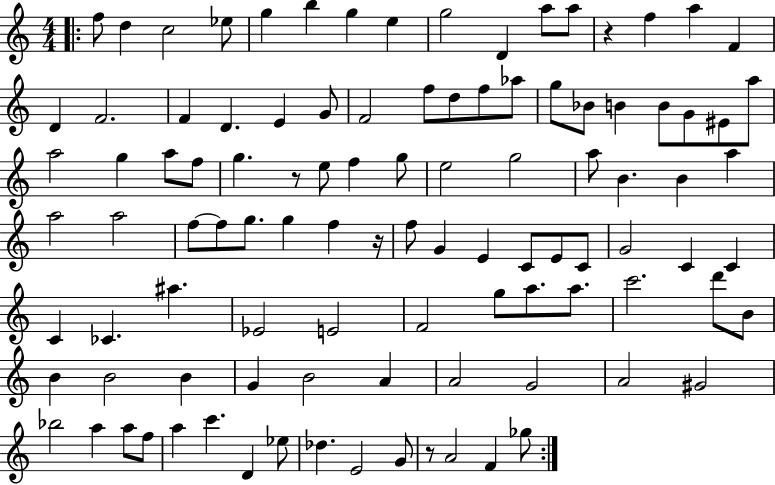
F5/e D5/q C5/h Eb5/e G5/q B5/q G5/q E5/q G5/h D4/q A5/e A5/e R/q F5/q A5/q F4/q D4/q F4/h. F4/q D4/q. E4/q G4/e F4/h F5/e D5/e F5/e Ab5/e G5/e Bb4/e B4/q B4/e G4/e E#4/e A5/e A5/h G5/q A5/e F5/e G5/q. R/e E5/e F5/q G5/e E5/h G5/h A5/e B4/q. B4/q A5/q A5/h A5/h F5/e F5/e G5/e. G5/q F5/q R/s F5/e G4/q E4/q C4/e E4/e C4/e G4/h C4/q C4/q C4/q Cb4/q. A#5/q. Eb4/h E4/h F4/h G5/e A5/e. A5/e. C6/h. D6/e B4/e B4/q B4/h B4/q G4/q B4/h A4/q A4/h G4/h A4/h G#4/h Bb5/h A5/q A5/e F5/e A5/q C6/q. D4/q Eb5/e Db5/q. E4/h G4/e R/e A4/h F4/q Gb5/e